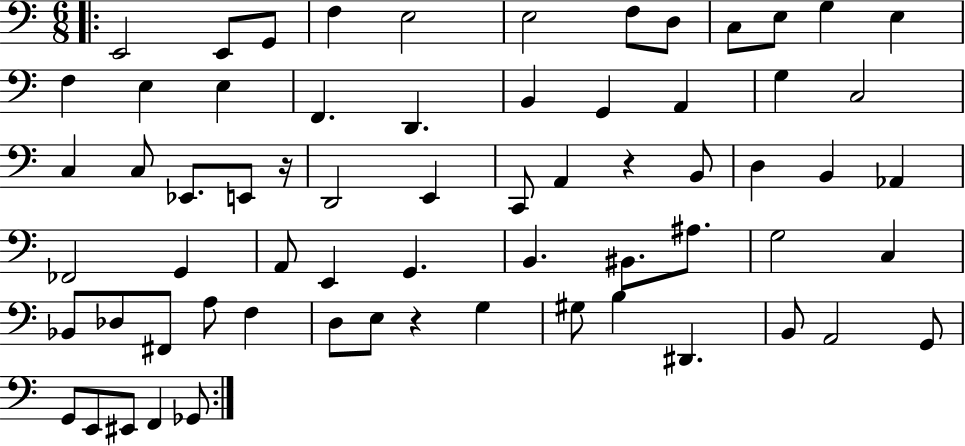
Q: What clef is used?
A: bass